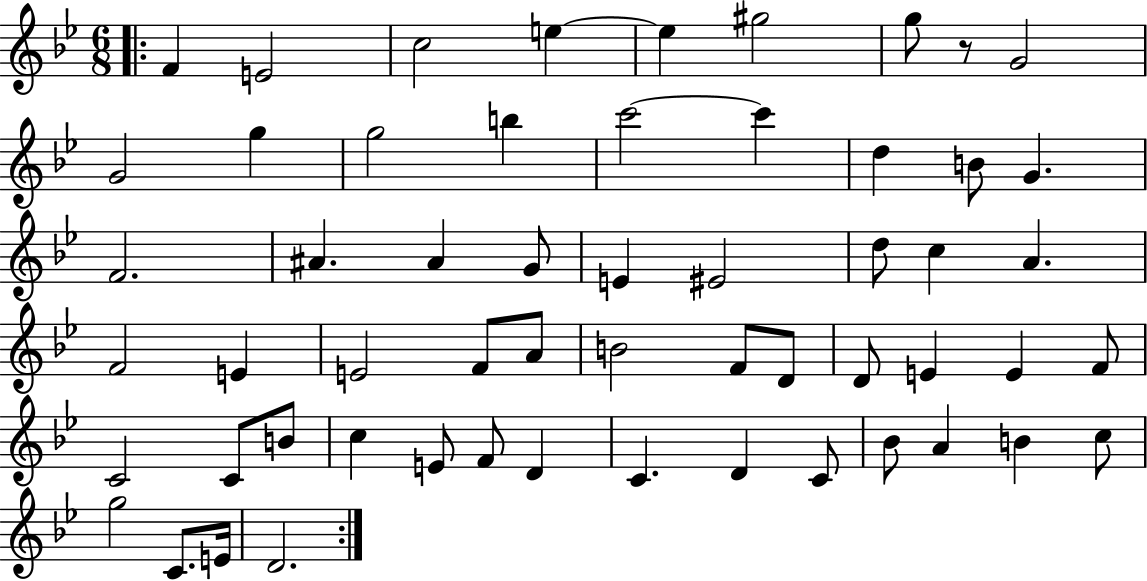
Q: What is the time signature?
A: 6/8